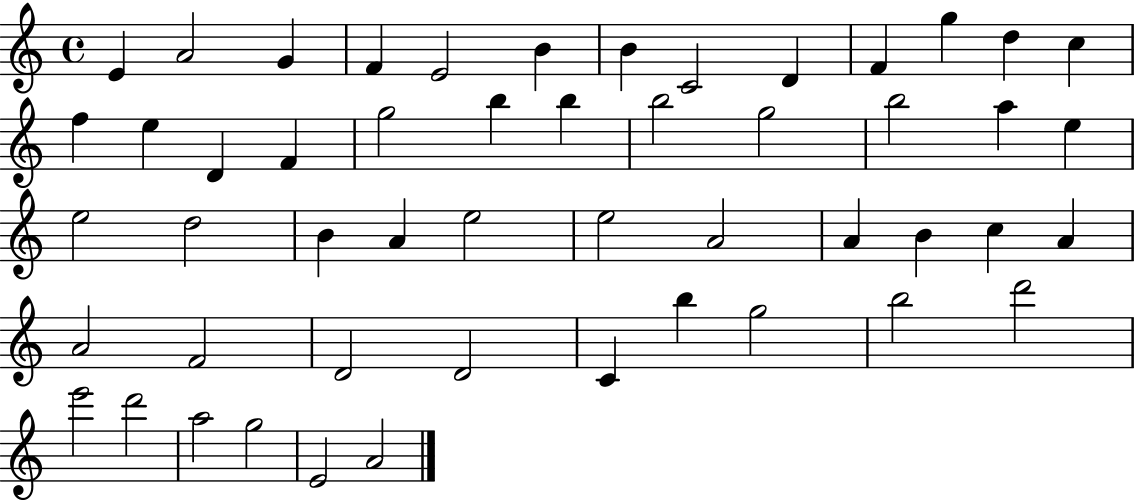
X:1
T:
M:C
L:1/8
K:C
E2 A4 G2 | F2 E4 B2 | B2 C4 D2 | F2 g2 d2 c2 |
f2 e2 D2 F2 | g4 b2 b2 | b4 g4 | b4 a2 e2 |
e4 d4 | B2 A2 e4 | e4 A4 | A2 B2 c2 A2 |
A4 F4 | D4 D4 | C2 b2 g4 | b4 d'4 |
e'4 d'4 | a4 g4 | E4 A4 |]